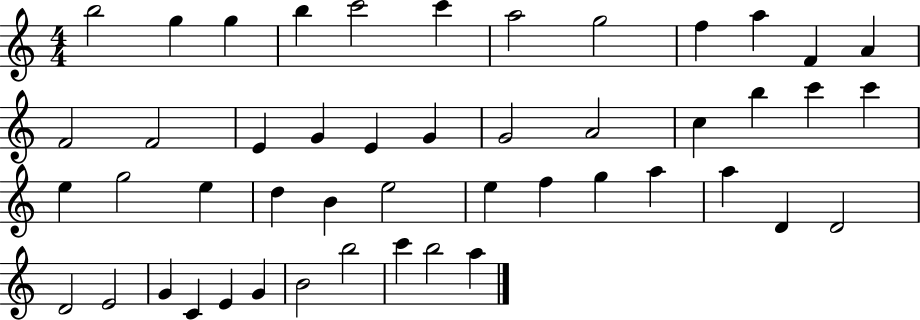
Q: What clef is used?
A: treble